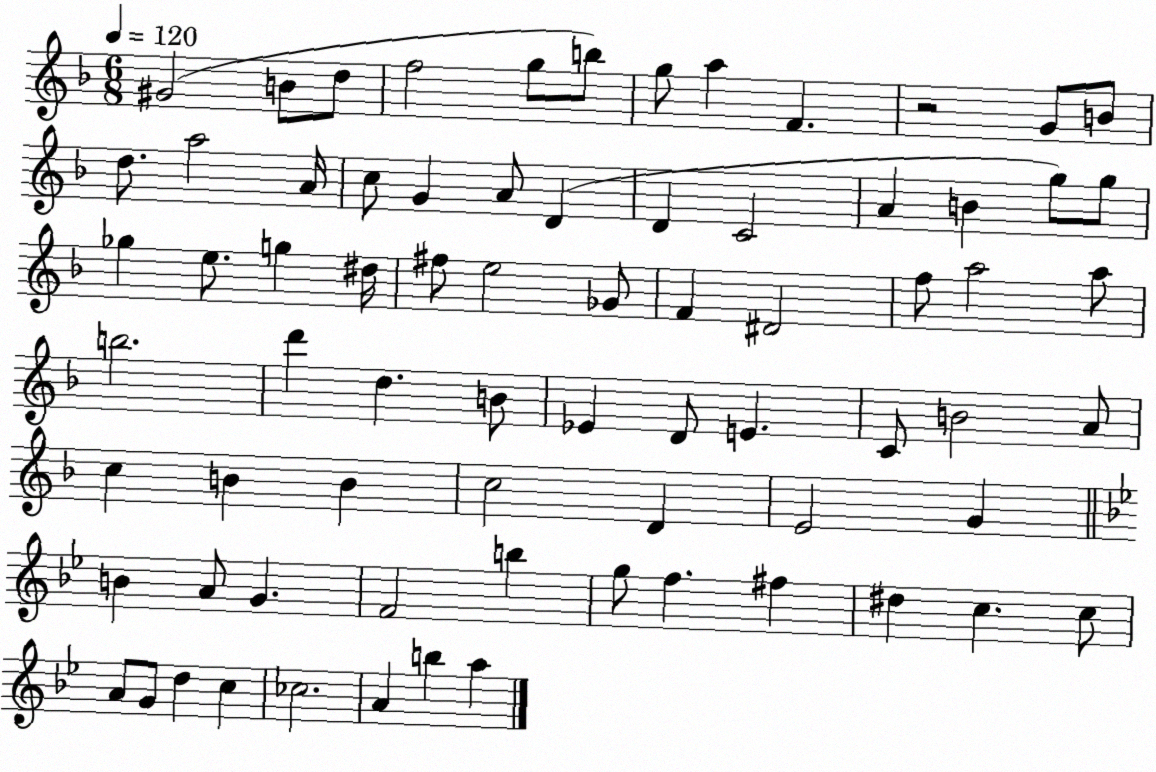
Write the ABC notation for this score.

X:1
T:
M:6/8
L:1/8
Q:1/4=120
K:F
(^G4 =B d | f4 g =b) | g a2 F3 | z4 G =B |
d3/2 a4 A/2 | c G2 A (D2 | D2 C4 | A2 =B2 g) g |
_g2 e3/2 =g2 ^d/2 | ^f e4 _G | F2 ^D4 | f a4 a |
=b6 | d'2 d3 =B | _E2 D =E3 | C =B4 A |
c2 =B2 =B2 | c4 D2 | E4 G2 ||
K:Bb
=B2 A G3 | F4 =b2 | g f3 ^f2 | ^d2 c3 c |
A G d2 c2 | _c6 | A2 =b2 a2 |]